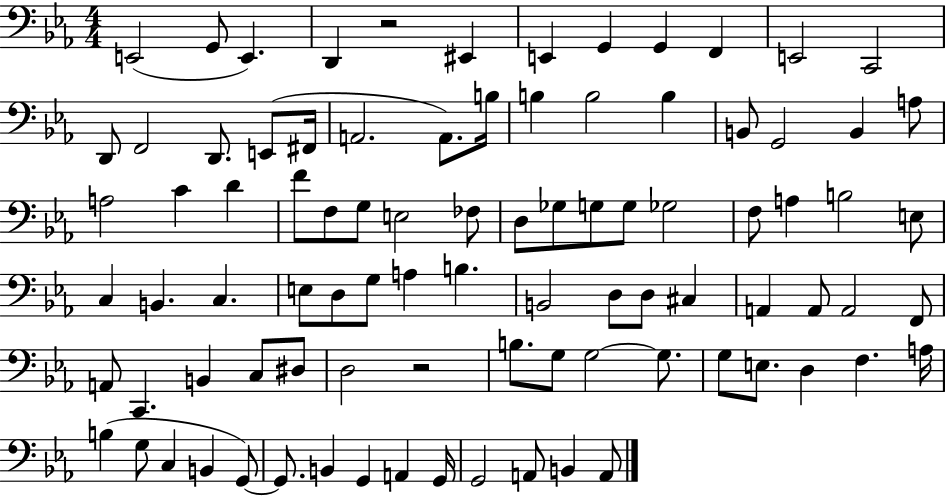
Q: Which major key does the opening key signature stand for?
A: Eb major